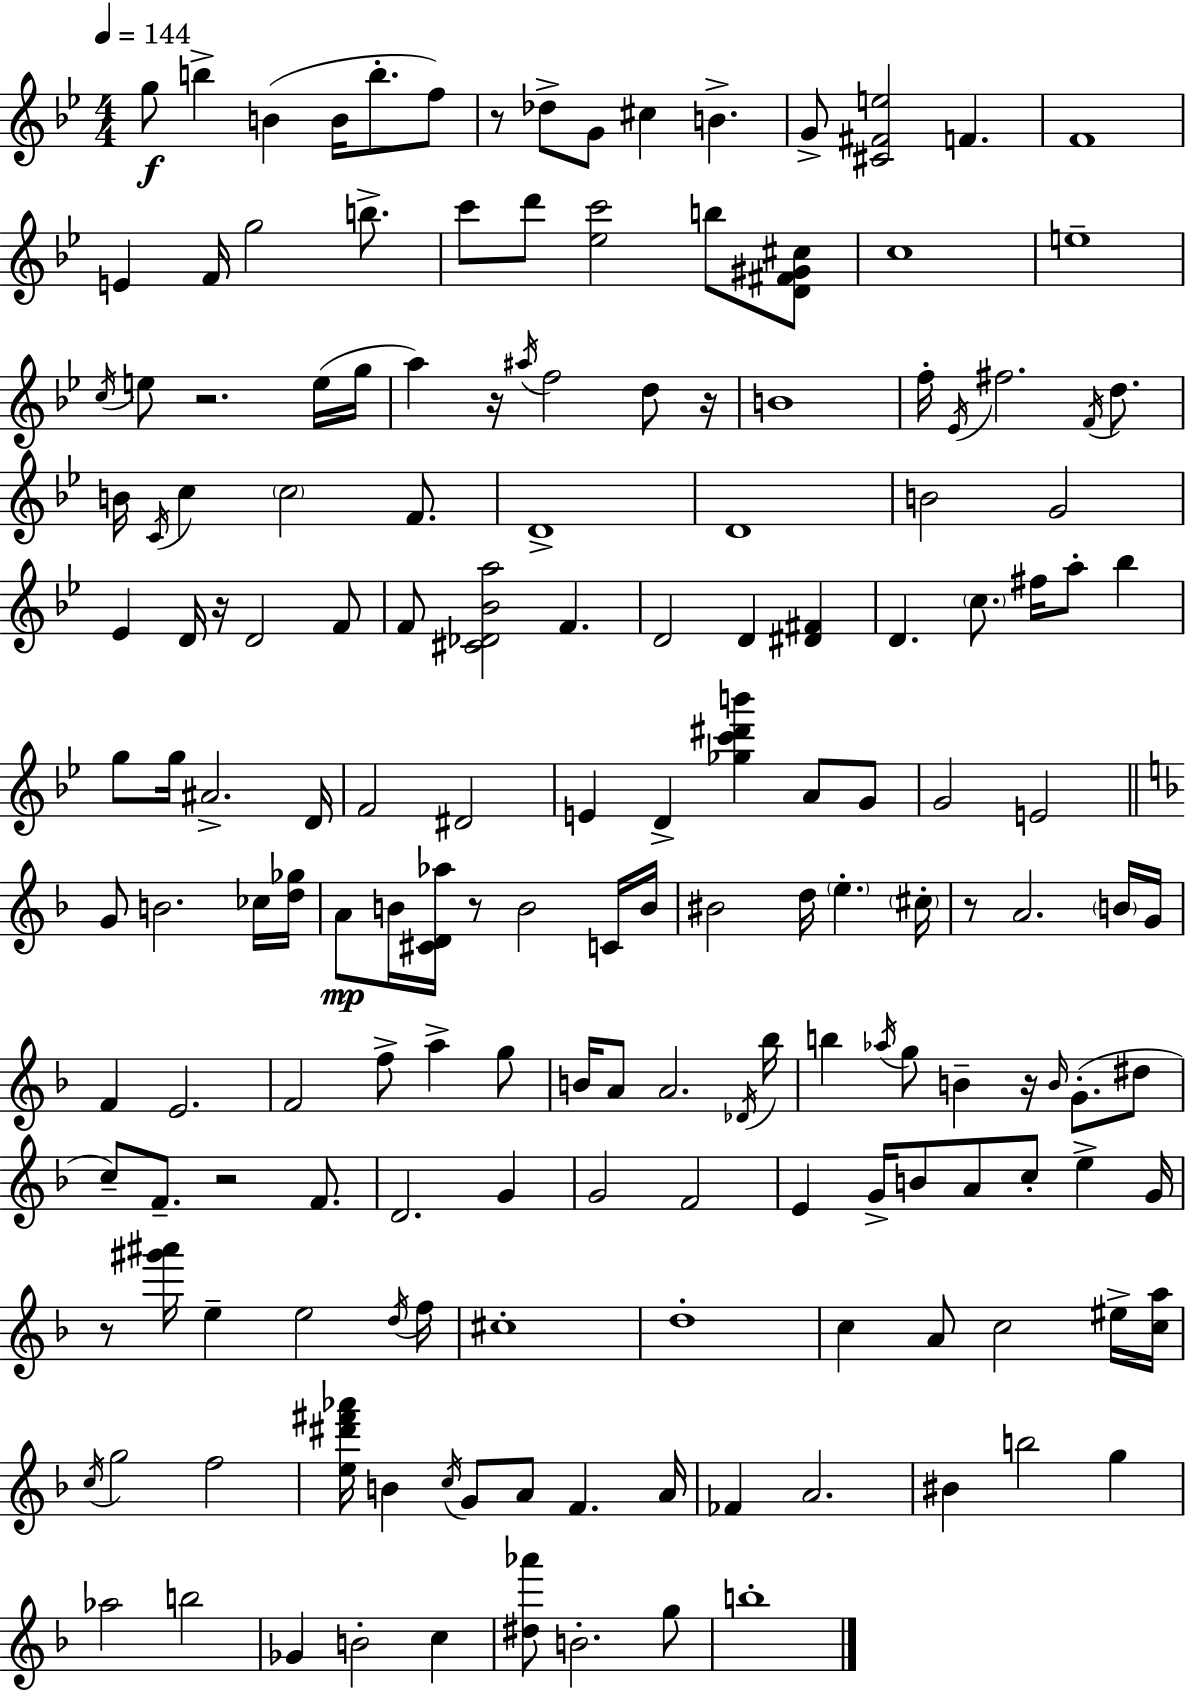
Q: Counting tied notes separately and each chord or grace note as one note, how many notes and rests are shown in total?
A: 171